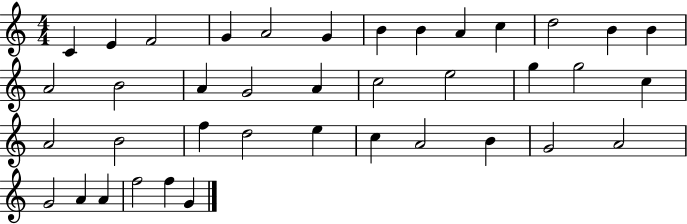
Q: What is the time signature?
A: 4/4